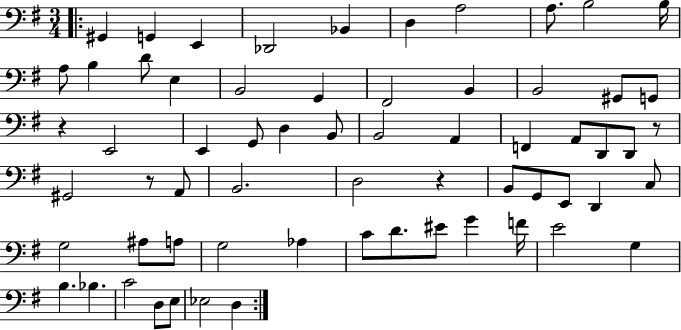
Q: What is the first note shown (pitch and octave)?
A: G#2